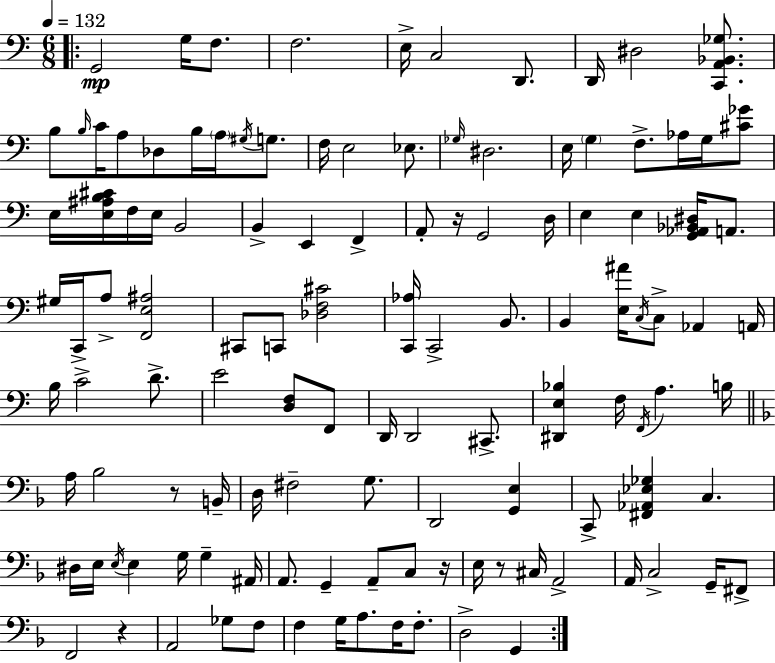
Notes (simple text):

G2/h G3/s F3/e. F3/h. E3/s C3/h D2/e. D2/s D#3/h [C2,A2,Bb2,Gb3]/e. B3/e {B3/s} C4/s A3/e Db3/e B3/s A3/s {G#3/s} G3/e. F3/s E3/h Eb3/e. {Gb3/s} D#3/h. E3/s G3/q F3/e. Ab3/s G3/s [C#4,Gb4]/e E3/s [E3,A#3,B3,C#4]/s F3/s E3/s B2/h B2/q E2/q F2/q A2/e R/s G2/h D3/s E3/q E3/q [G2,Ab2,Bb2,D#3]/s A2/e. G#3/s C2/s A3/e [F2,E3,A#3]/h C#2/e C2/e [Db3,F3,C#4]/h [C2,Ab3]/s C2/h B2/e. B2/q [E3,A#4]/s {C3/s} C3/e Ab2/q A2/s B3/s C4/h D4/e. E4/h [D3,F3]/e F2/e D2/s D2/h C#2/e. [D#2,E3,Bb3]/q F3/s {F2/s} A3/q. B3/s A3/s Bb3/h R/e B2/s D3/s F#3/h G3/e. D2/h [G2,E3]/q C2/e [F#2,Ab2,Eb3,Gb3]/q C3/q. D#3/s E3/s {E3/s} E3/q G3/s G3/q A#2/s A2/e. G2/q A2/e C3/e R/s E3/s R/e C#3/s A2/h A2/s C3/h G2/s F#2/e F2/h R/q A2/h Gb3/e F3/e F3/q G3/s A3/e. F3/s F3/e. D3/h G2/q